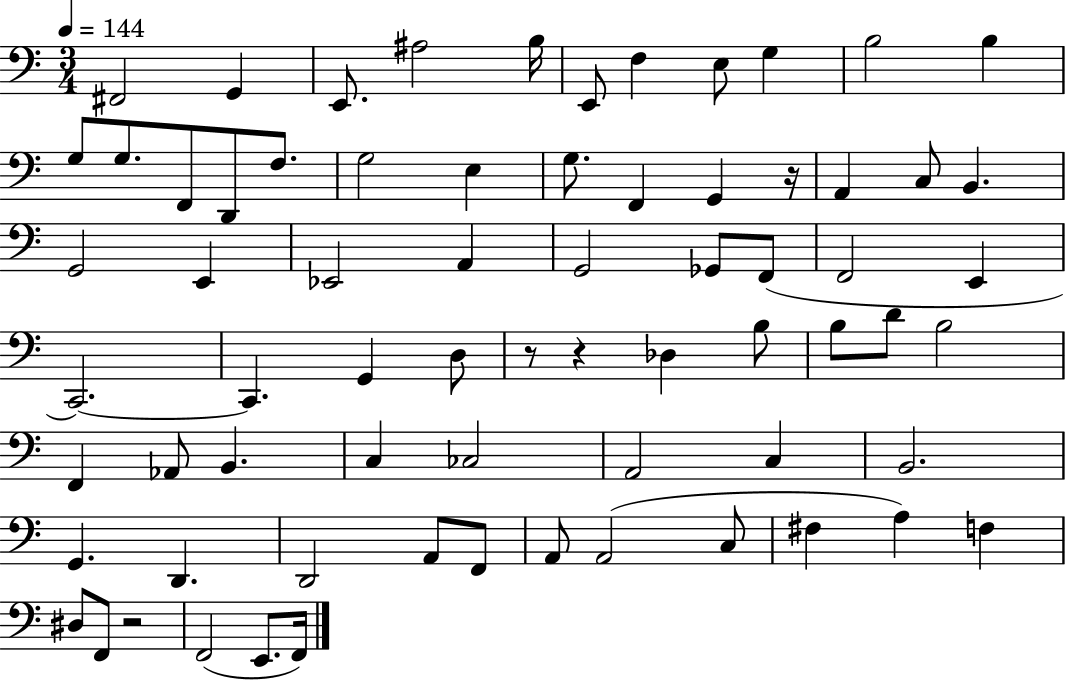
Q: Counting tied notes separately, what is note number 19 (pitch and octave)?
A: G3